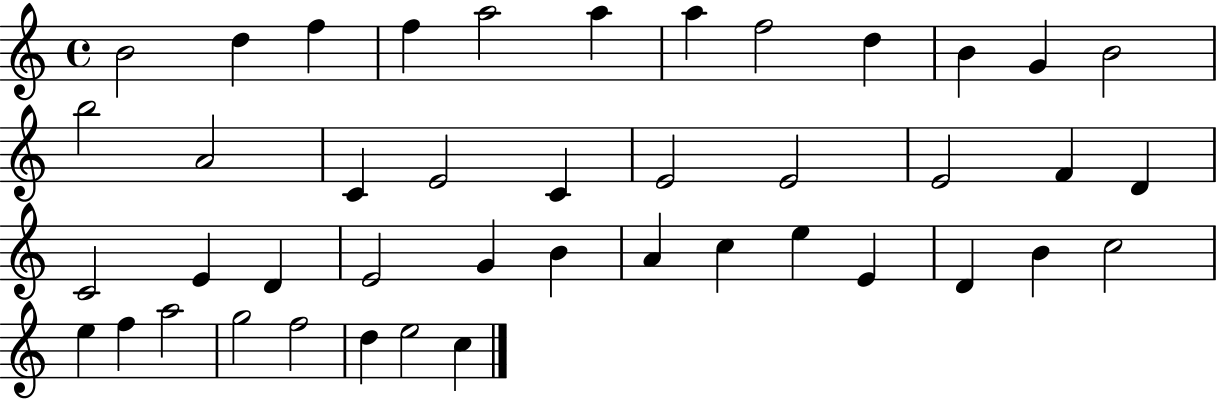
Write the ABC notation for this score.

X:1
T:
M:C
L:1/8
K:C
B4 d2 f2 | f2 a4 a2 | a2 f4 d2 | B2 G2 B4 |
b4 A4 | C2 E4 C2 | E4 E4 | E4 F2 D2 |
C4 E2 D2 | E4 G2 B2 | A2 c2 e2 E2 | D2 B2 c4 |
e2 f2 a4 | g4 f4 | d2 e4 c2 |]